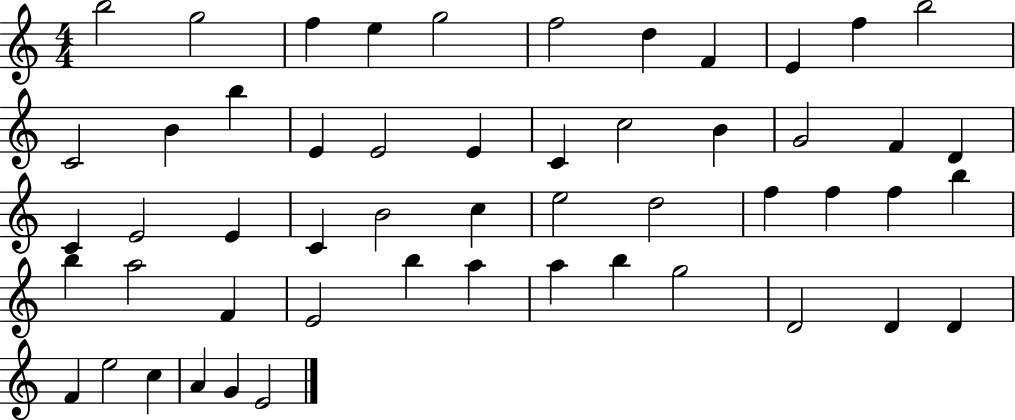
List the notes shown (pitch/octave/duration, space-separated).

B5/h G5/h F5/q E5/q G5/h F5/h D5/q F4/q E4/q F5/q B5/h C4/h B4/q B5/q E4/q E4/h E4/q C4/q C5/h B4/q G4/h F4/q D4/q C4/q E4/h E4/q C4/q B4/h C5/q E5/h D5/h F5/q F5/q F5/q B5/q B5/q A5/h F4/q E4/h B5/q A5/q A5/q B5/q G5/h D4/h D4/q D4/q F4/q E5/h C5/q A4/q G4/q E4/h